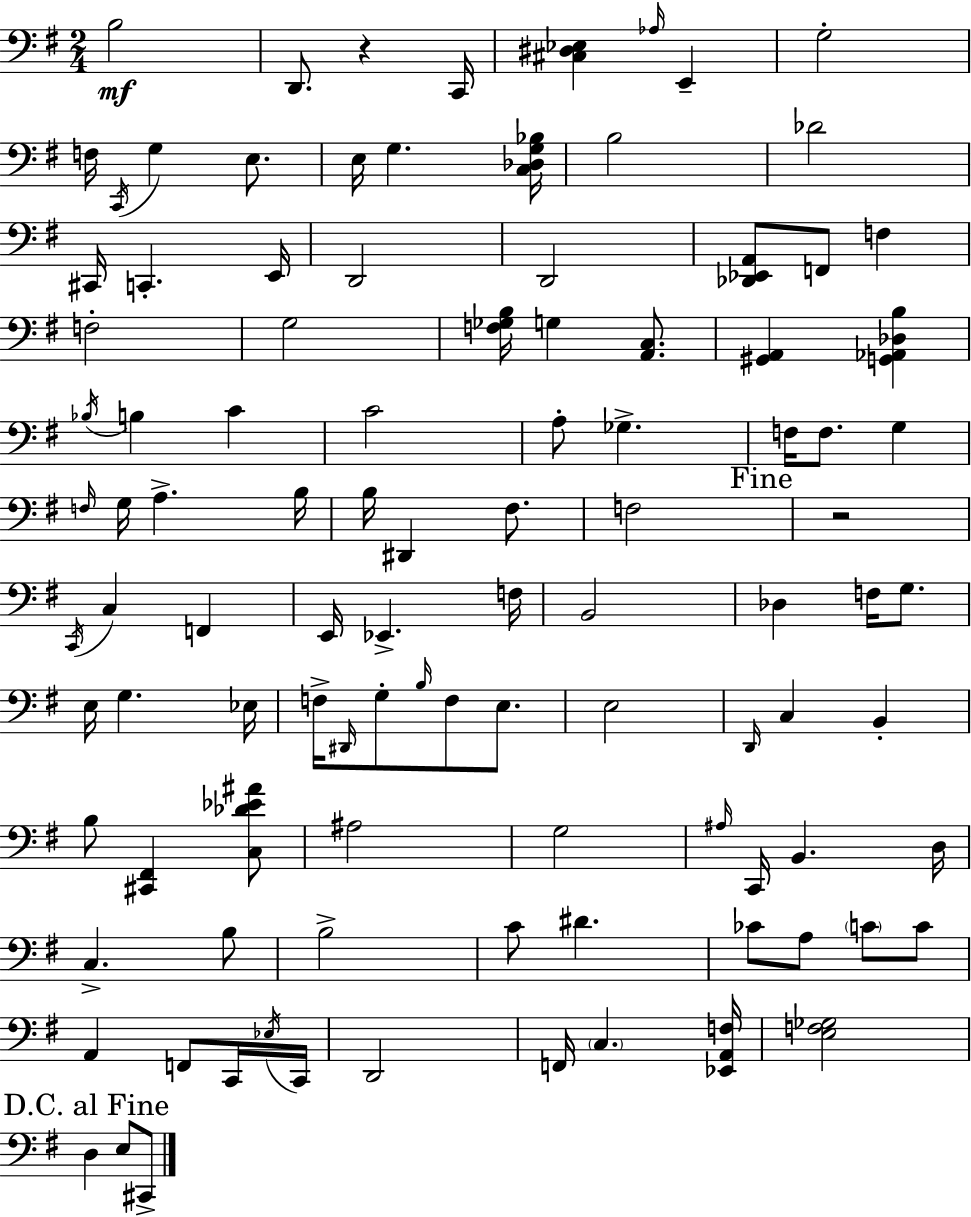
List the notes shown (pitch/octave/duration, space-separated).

B3/h D2/e. R/q C2/s [C#3,D#3,Eb3]/q {Ab3/s} E2/q G3/h F3/s {C2/s} G3/q E3/e. E3/s G3/q. [C3,Db3,G3,Bb3]/s B3/h Db4/h C#2/s C2/q. E2/s D2/h D2/h [Db2,Eb2,A2]/e F2/e F3/q F3/h G3/h [F3,Gb3,B3]/s G3/q [A2,C3]/e. [G#2,A2]/q [G2,Ab2,Db3,B3]/q {Bb3/s} B3/q C4/q C4/h A3/e Gb3/q. F3/s F3/e. G3/q {F3/s} G3/s A3/q. B3/s B3/s D#2/q F#3/e. F3/h R/h {C2/s} C3/q F2/q E2/s Eb2/q. F3/s B2/h Db3/q F3/s G3/e. E3/s G3/q. Eb3/s F3/s {D#2/s} G3/e {B3/s} F3/e E3/e. E3/h {D2/s} C3/q B2/q B3/e [C#2,F#2]/q [C3,Db4,Eb4,A#4]/e A#3/h G3/h {A#3/s} C2/s B2/q. D3/s C3/q. B3/e B3/h C4/e D#4/q. Cb4/e A3/e C4/e C4/e A2/q F2/e C2/s {Eb3/s} C2/s D2/h F2/s C3/q. [Eb2,A2,F3]/s [E3,F3,Gb3]/h D3/q E3/e C#2/e